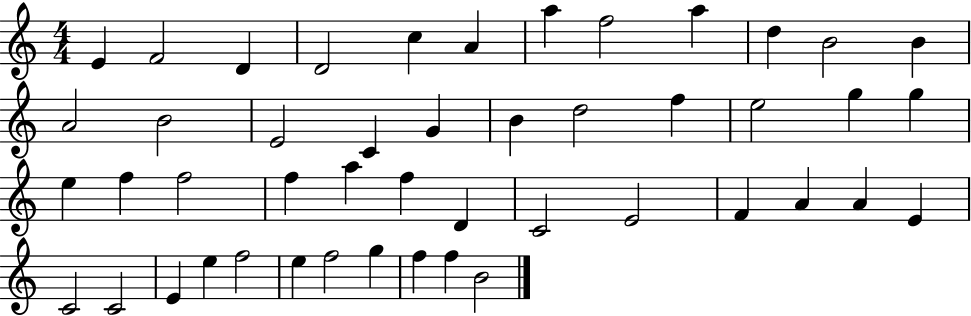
{
  \clef treble
  \numericTimeSignature
  \time 4/4
  \key c \major
  e'4 f'2 d'4 | d'2 c''4 a'4 | a''4 f''2 a''4 | d''4 b'2 b'4 | \break a'2 b'2 | e'2 c'4 g'4 | b'4 d''2 f''4 | e''2 g''4 g''4 | \break e''4 f''4 f''2 | f''4 a''4 f''4 d'4 | c'2 e'2 | f'4 a'4 a'4 e'4 | \break c'2 c'2 | e'4 e''4 f''2 | e''4 f''2 g''4 | f''4 f''4 b'2 | \break \bar "|."
}